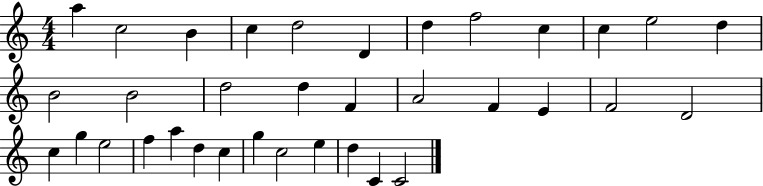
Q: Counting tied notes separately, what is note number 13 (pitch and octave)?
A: B4